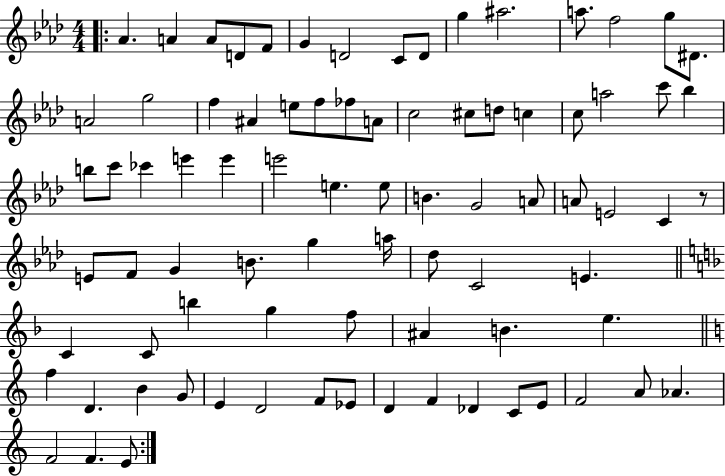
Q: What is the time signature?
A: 4/4